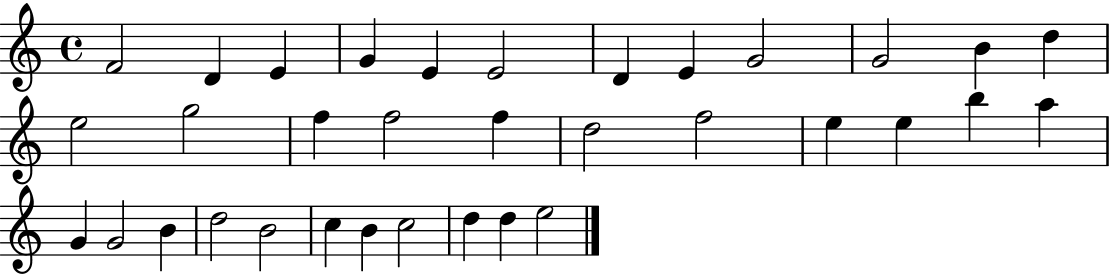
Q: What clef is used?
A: treble